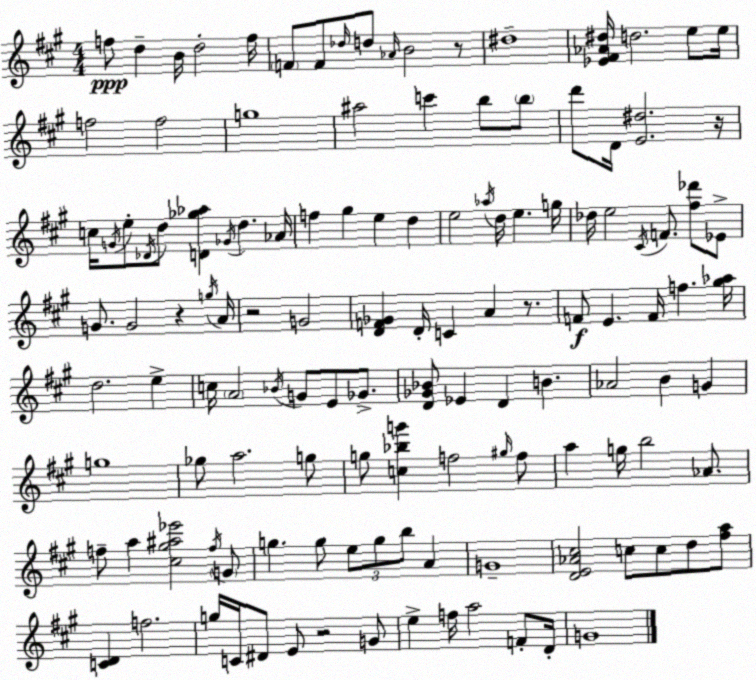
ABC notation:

X:1
T:
M:4/4
L:1/8
K:A
!ppp!=f !tenuto!d2 B/2 .d4 =f/2 | =F =F {_d/2} =d {_A/2} B4 z | !tenuto!^d8 | [_EF_A^d]/2 =d6 =e =e/2 |
=f4 =f4 | =g8 | ^a4 =c'2 b b | d' D/2 [E^d]6 z/2 |
=c/2 {/=G/2} .e {/_D/2} =d [=D_g_a]2 {/_G/2} =d3 _A/2 | =f2 g2 e2 d2 | e4 {/_a/2} d/2 e3 =g/2 | _d/2 e4 {/C/2} =F3/2 [^f_d'] !accent!_E |
=G3/2 =G4 z2 {/=g/2} A/2 | z4 =G4 | [D=F_G]2 .D/2 =C2 A2 z3/2 | !f!=F E3 =F/2 =f3 [g_a]/2 |
d6 !accent!e2 | =c/2 A4 {/_B/2} =G E !accent!_G3/2 | [D_G_B] _E2 D2 =B3 | _A4 B2 =G2 |
=g8 | _g a6 =g | =g [=c_b=g']2 =f4 {^g/2} =f | a2 =g/2 b4 _A3/2 |
!tenuto!=f a2 [cg^a_e']4 {/=f/2} =G | =g3 =g (3e =g b A2 | !tenuto!=G8 | [DE_Ac]4 =c =c d [f=a] |
[=CD]2 =f6 | =g/2 =C/2 ^D E z4 =G | !accent!e2 =f/2 a4 .=F .D/2 | =G8 |]